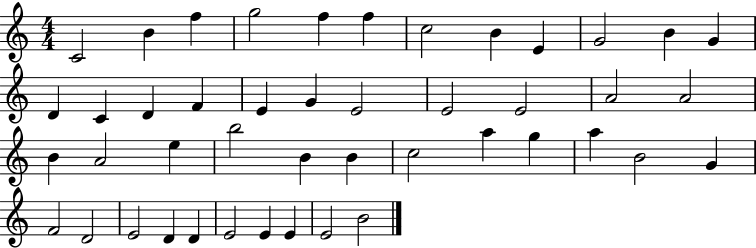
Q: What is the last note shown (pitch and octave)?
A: B4